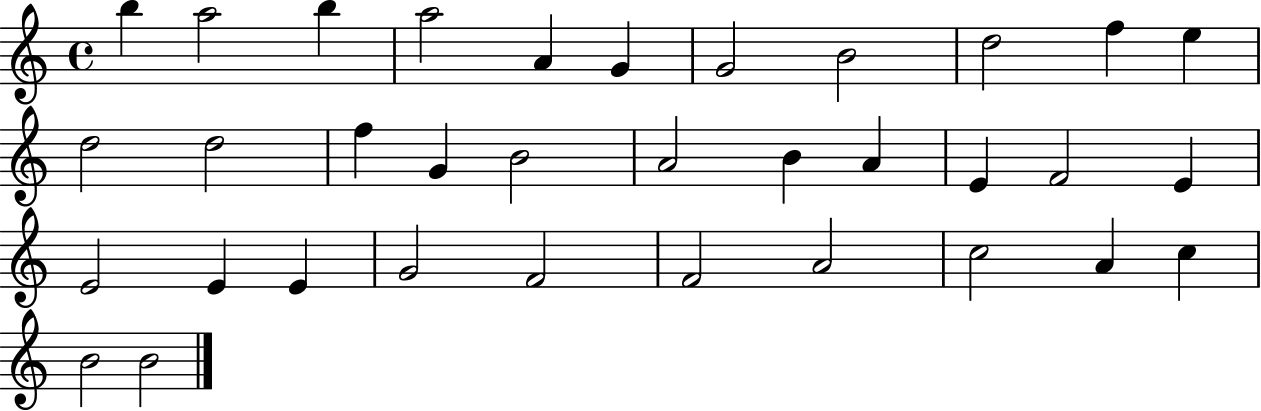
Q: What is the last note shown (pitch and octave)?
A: B4